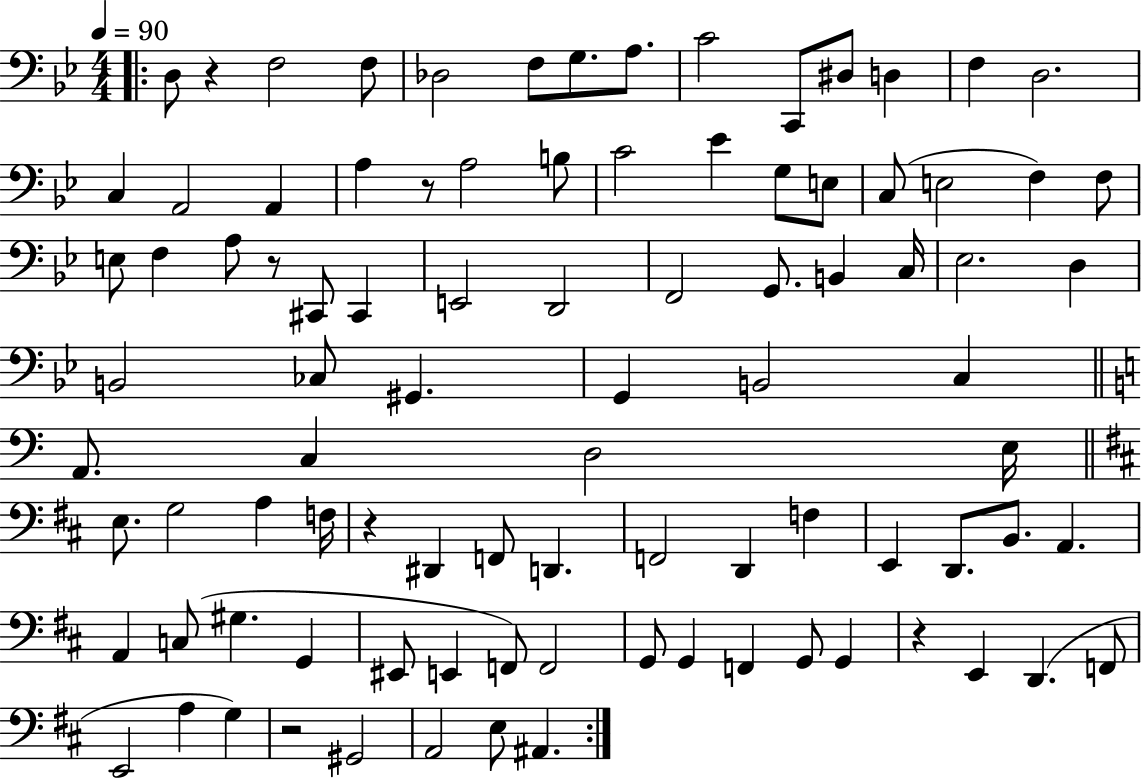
X:1
T:
M:4/4
L:1/8
Q:1/4=90
K:Bb clef=bass
|: D, z2 F,4 F, | _D,4 F, G,3/2 A,3/2 | C4 C,, ^D, =D,2 | F,2 D,6 |
C,2 A,,4 A,,2 | A,2 z A,4 =B, | C4 E2 G, =E, | (C, =E,4 F,2) F, |
=E, F,2 A, z ^C,, ^C,,2 | =E,,4 D,,4 | F,,4 G,,3/2 =B,,2 C,/2 | E,6 D,2 |
=B,,4 _C, ^G,,3 | G,,2 =B,,4 C,2 ||
K:Am clef=bass
A,,3/2 C,2 D,4 E,/2 ||
K:D clef=bass
E,3/2 G,4 A,2 =F,/2 | z2 ^D,,2 =F,, =D,,3 | =F,,4 D,,2 =F,2 | E,,2 D,,3/2 B,,3/2 A,,3 |
A,,2 (=C, ^G,3 =G,,2 | ^E,, =E,,2 =F,,) =F,,4 | G,, G,,2 =F,,2 G,, G,,2 | z2 E,,2 (D,,3 =F,, |
E,,4 A,2 G,2) | z4 ^G,,4 | A,,4 E, ^A,,3 :|